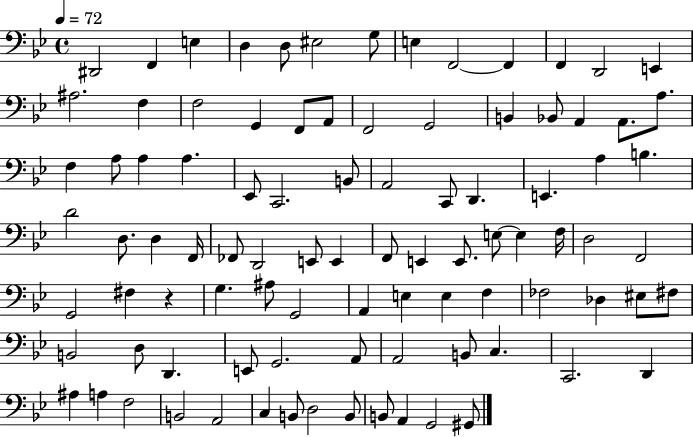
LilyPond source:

{
  \clef bass
  \time 4/4
  \defaultTimeSignature
  \key bes \major
  \tempo 4 = 72
  dis,2 f,4 e4 | d4 d8 eis2 g8 | e4 f,2~ f,4 | f,4 d,2 e,4 | \break ais2. f4 | f2 g,4 f,8 a,8 | f,2 g,2 | b,4 bes,8 a,4 a,8. a8. | \break f4 a8 a4 a4. | ees,8 c,2. b,8 | a,2 c,8 d,4. | e,4. a4 b4. | \break d'2 d8. d4 f,16 | fes,8 d,2 e,8 e,4 | f,8 e,4 e,8. e8~ e4 f16 | d2 f,2 | \break g,2 fis4 r4 | g4. ais8 g,2 | a,4 e4 e4 f4 | fes2 des4 eis8 fis8 | \break b,2 d8 d,4. | e,8 g,2. a,8 | a,2 b,8 c4. | c,2. d,4 | \break ais4 a4 f2 | b,2 a,2 | c4 b,8 d2 b,8 | b,8 a,4 g,2 gis,8 | \break \bar "|."
}